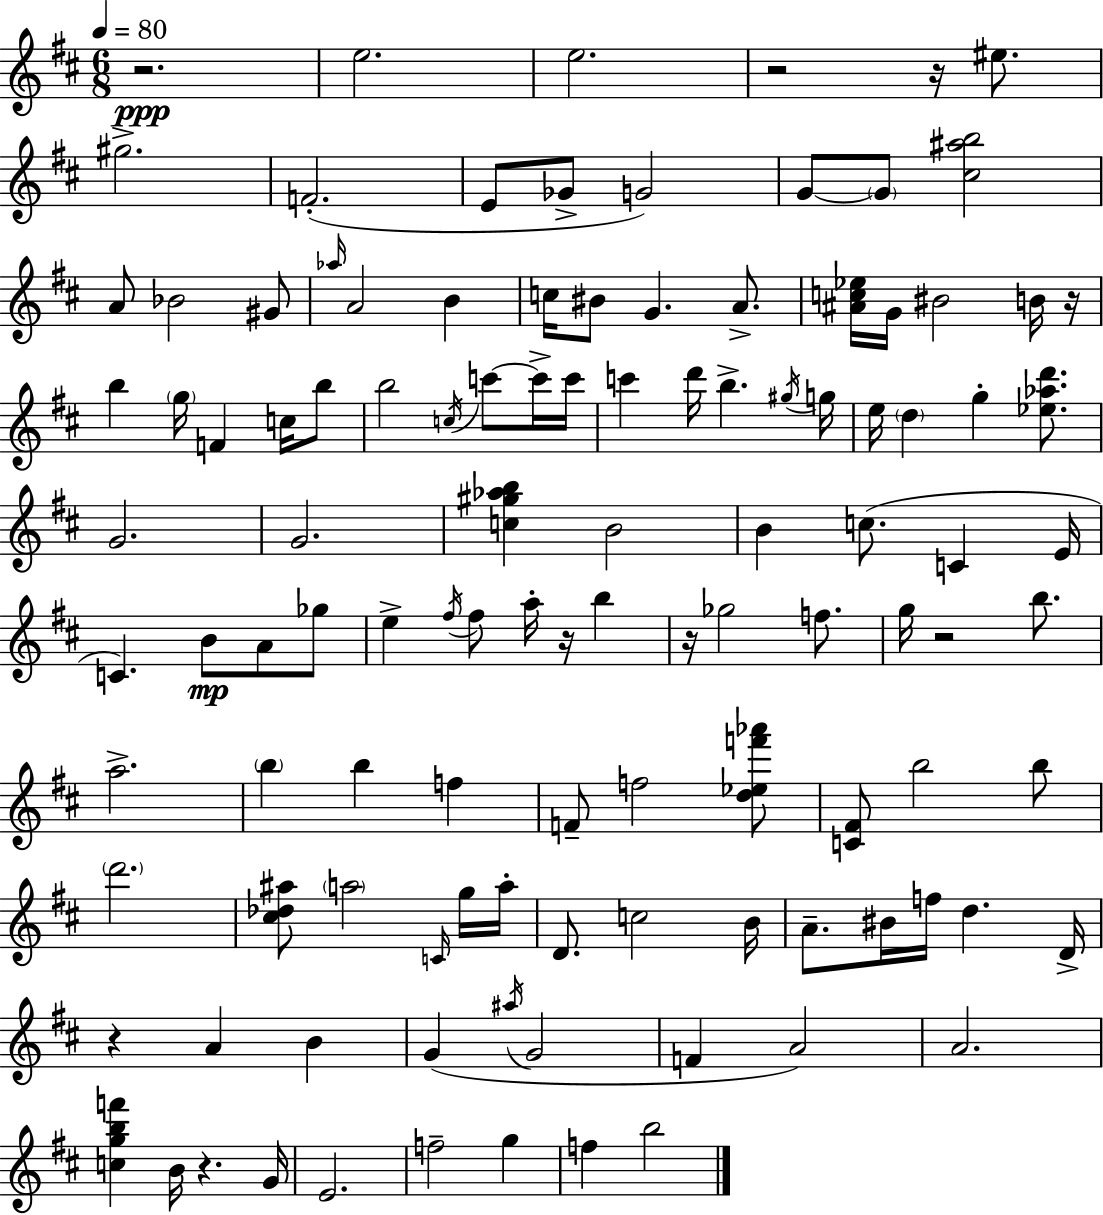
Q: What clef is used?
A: treble